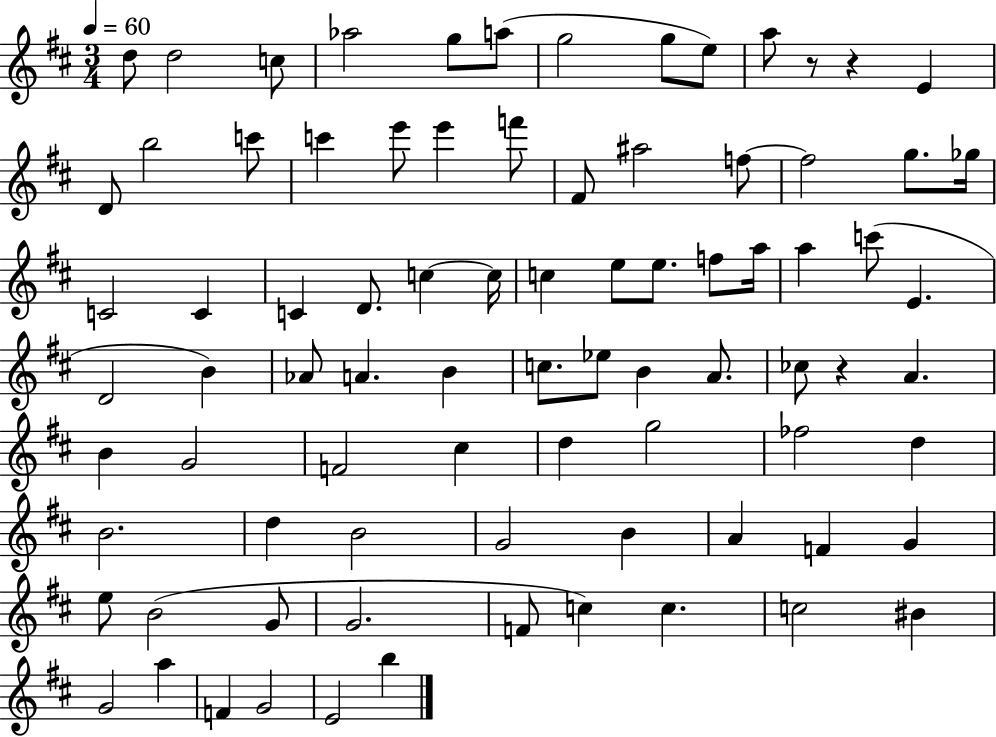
X:1
T:
M:3/4
L:1/8
Q:1/4=60
K:D
d d4 =c | _a4 g (=a | g4 g e) | a z z2 E2 |
D b4 =c' | =c'2 e' e'2 =f' | F ^a4 =f- | =f4 g3/2 _g/2 |
=C4 =C2 | =C2 D3/2 =c2- =c/2 | =c2 e e3/2 =f a/2 | a2 (=c' E3 |
D4 B2) | _A =A3 B2 | =c3/2 _e B2 A3/2 | _c z2 A3 |
B2 G4 | =F4 c2 | d2 g4 | _f4 d2 |
B6 | d2 B4 | G4 B2 | A2 =F2 G2 |
e (B4 G | G6 | =F =c2) =c3 | =c4 ^B2 |
G4 a2 | =F2 G4 | E4 b2 |]